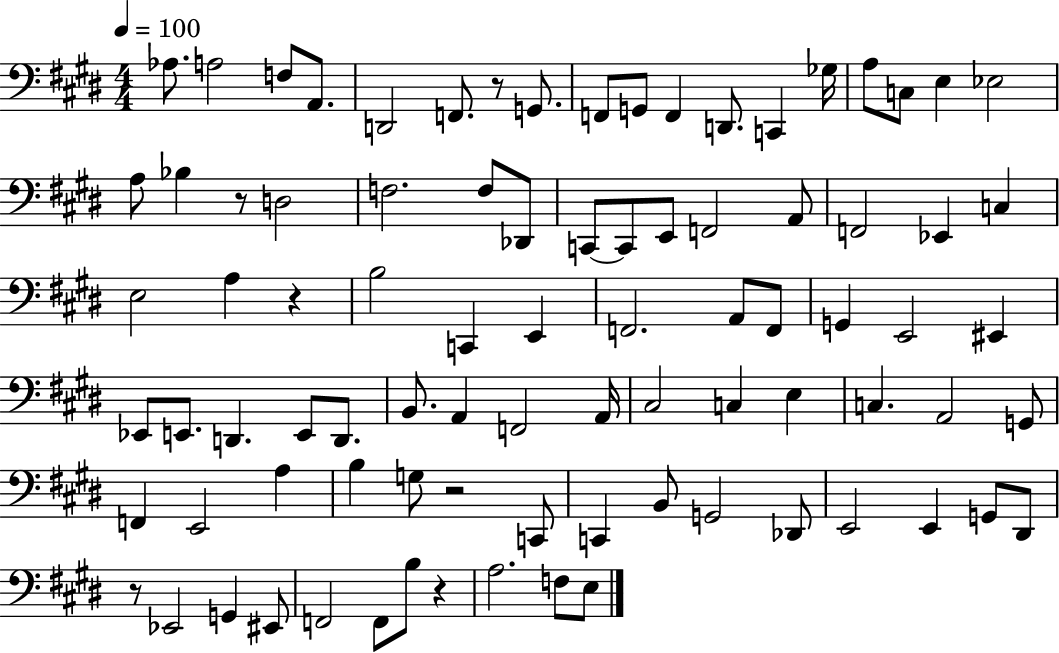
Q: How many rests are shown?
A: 6